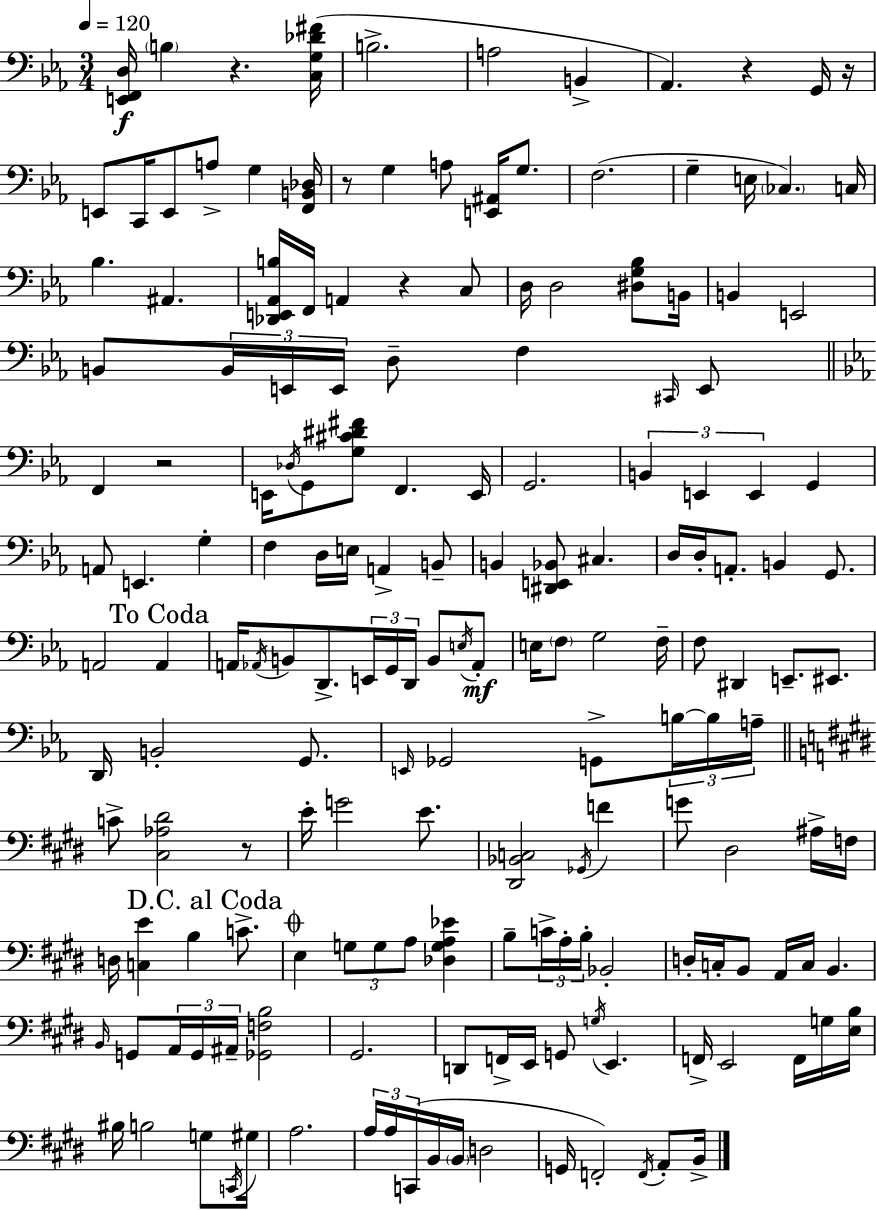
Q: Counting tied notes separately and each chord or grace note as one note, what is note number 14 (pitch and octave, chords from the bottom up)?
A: [F2,B2,Db3]